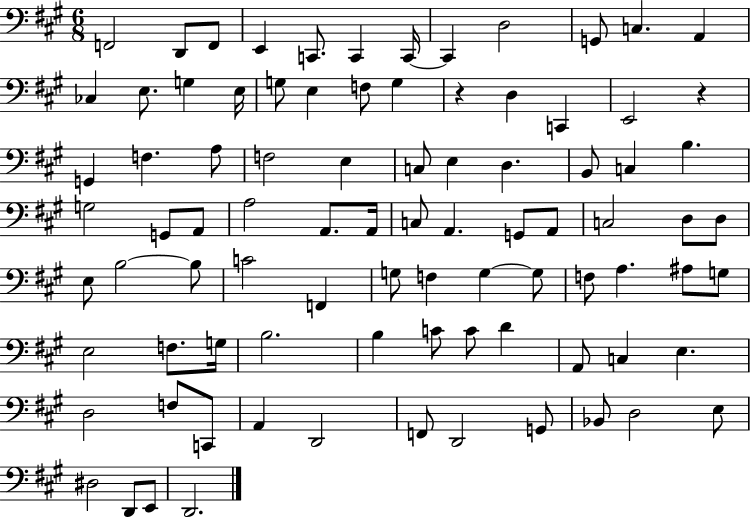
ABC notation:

X:1
T:
M:6/8
L:1/8
K:A clef=bass
=F,,4 D,, =F,, | E,,2 =C,,3/2 =C,,2 =C,,/2- | =C,,2 D,4 | =G,, =C,3 A,,2 |
_C,2 E,3/2 =G,2 E,/2 | =G, E,2 =F, =G,2 | z2 D,2 =C,,2 | E,,4 z2 |
=G,,2 =F,3 A, | =F,4 E,2 | =C, E,2 D,3 | B,, =C,2 B,3 |
=G,4 =G,, A,, | A,4 A,,3/2 A,,/2 | =C, A,,3 =G,, A,, | =C,4 D, D, |
E, B,4- B, | =C4 =F,,2 | =G, =F,2 =G,2- =G, | =F, A,3 ^A, =G, |
E,4 =F,3/2 =G,/2 | B,6 | B,2 =C =C D2 | A,, =C,2 E,3 |
D,4 =F, =C,, | A,,2 D,,4 | =F,, D,,4 =G,, | _B,, D,4 E, |
^D,4 =D,, E,, | D,,6 |]